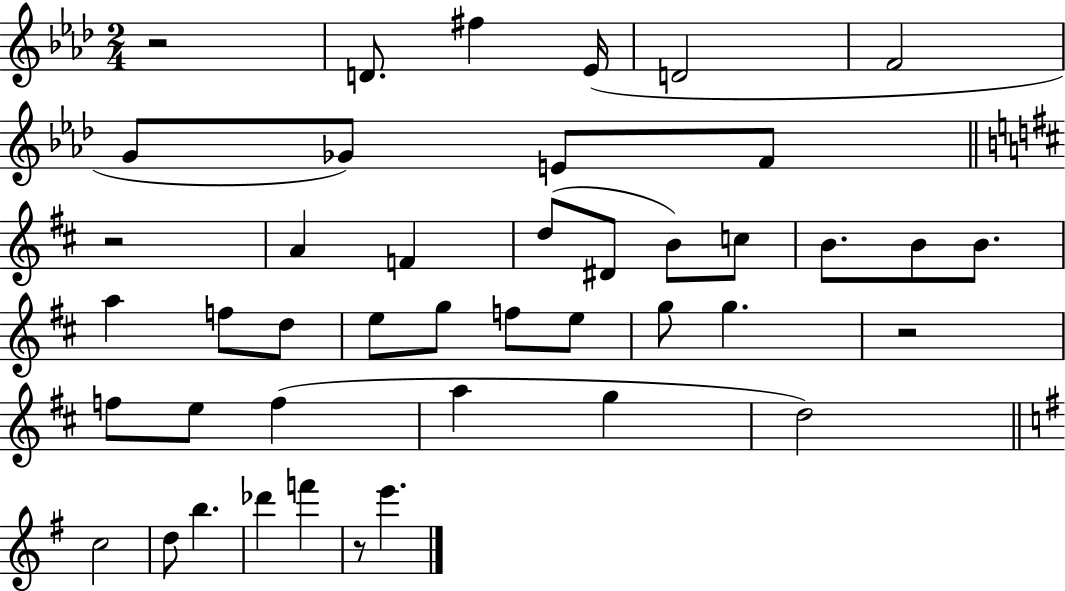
R/h D4/e. F#5/q Eb4/s D4/h F4/h G4/e Gb4/e E4/e F4/e R/h A4/q F4/q D5/e D#4/e B4/e C5/e B4/e. B4/e B4/e. A5/q F5/e D5/e E5/e G5/e F5/e E5/e G5/e G5/q. R/h F5/e E5/e F5/q A5/q G5/q D5/h C5/h D5/e B5/q. Db6/q F6/q R/e E6/q.